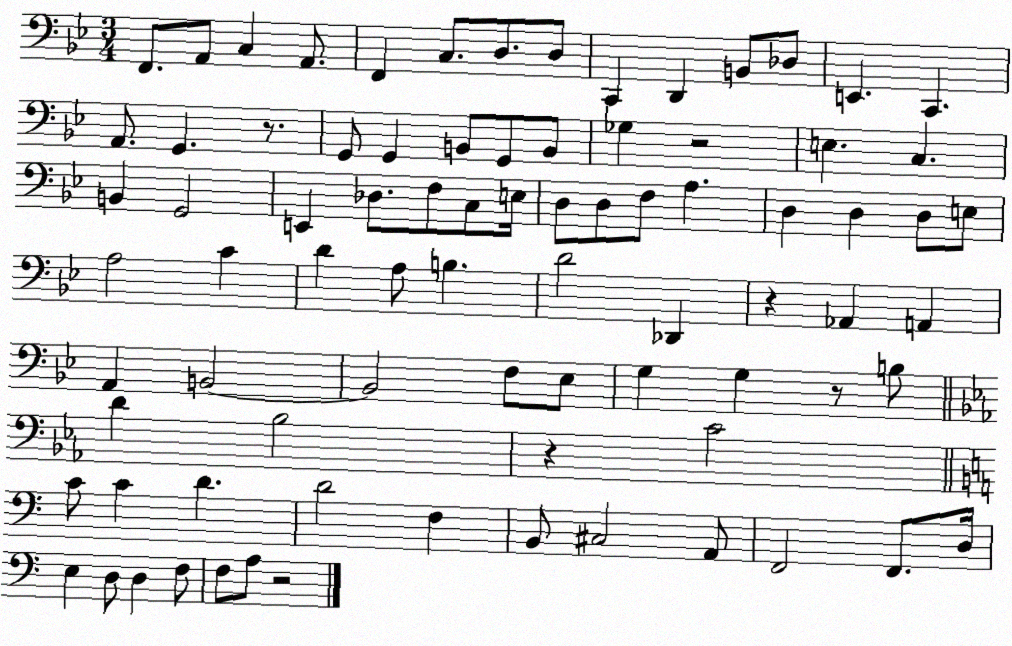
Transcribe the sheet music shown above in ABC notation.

X:1
T:
M:3/4
L:1/8
K:Bb clef=bass
F,,3/2 A,, C,2 A,,3/2 | F,,2 C,3/2 D,3/2 D, | C,,2 D,,2 =B,, _D, | =E,,3 C,,3 |
A,,3/2 G,,3 z3/2 | G,, G,,2 =B,, G,, =B,, | _G,2 z4 | =E,3 C,3 |
=B,,2 G,,4 | =E,,2 _D,3/2 F, C, =E,/2 | D, D, F, A,3 | D,2 D,2 D, =E, |
A,4 C2 | D2 A, =B,3 | D4 _D,,2 | z2 _A,,2 =A,,2 |
A,,2 =B,,4- | =B,,4 F, E, | G,2 G,2 z =B, ||
K:Eb clef=bass
D2 B,4 | z2 C4 ||
K:C clef=bass
C C2 D3 | D4 F,2 | B,, ^C,4 A,, | F,,4 F,,3/2 D,/2 |
E,2 D, D,2 F, | F, A, z4 |]